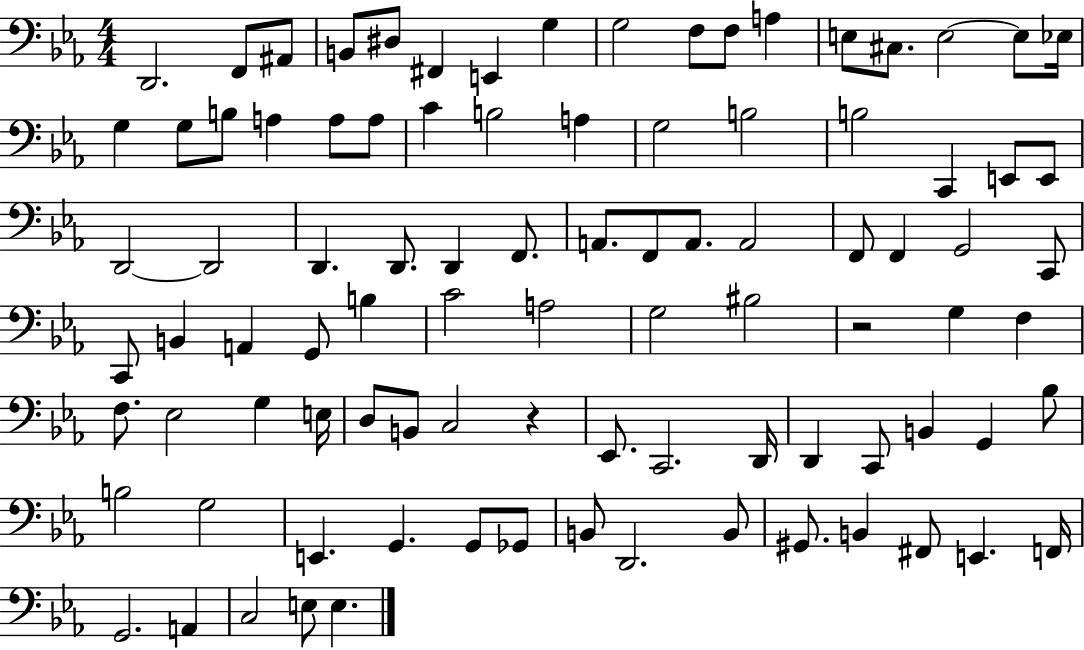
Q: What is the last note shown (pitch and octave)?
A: E3